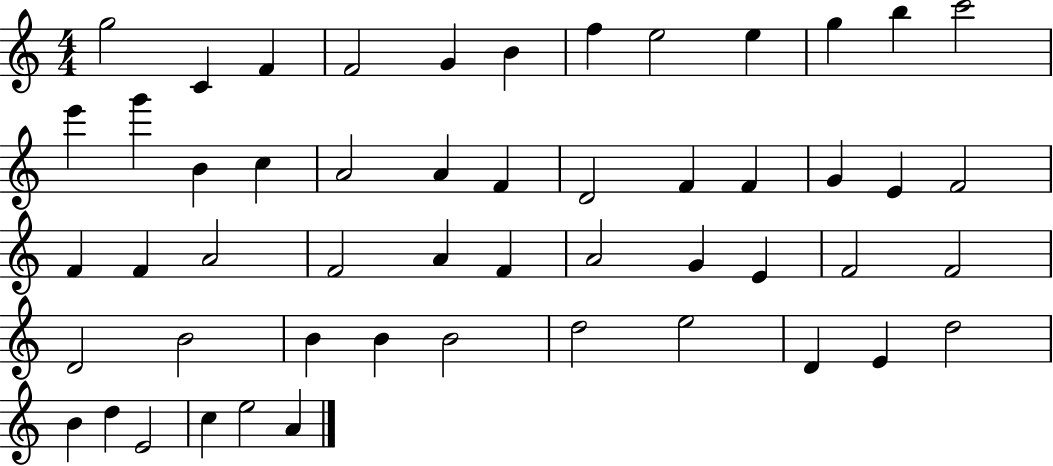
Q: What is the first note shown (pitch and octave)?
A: G5